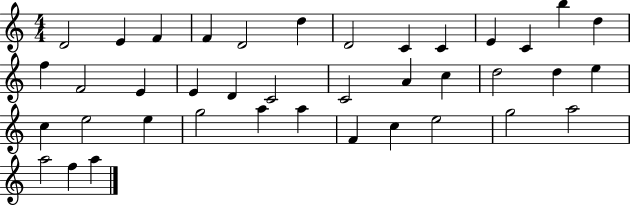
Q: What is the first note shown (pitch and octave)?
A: D4